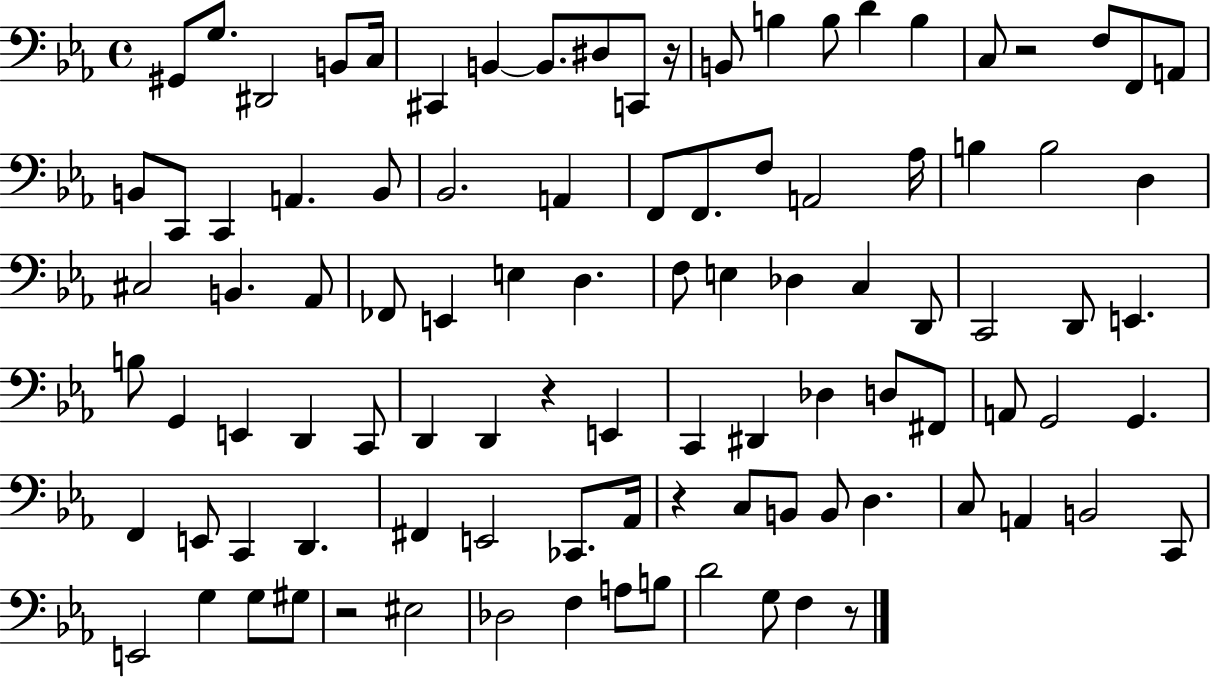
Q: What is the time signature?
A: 4/4